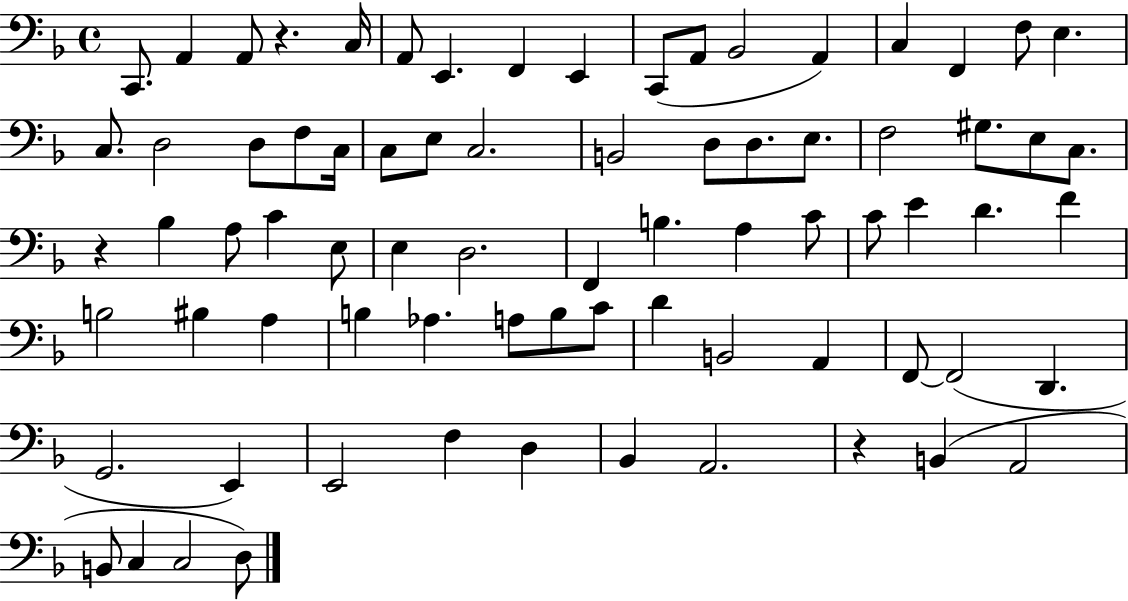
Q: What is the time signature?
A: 4/4